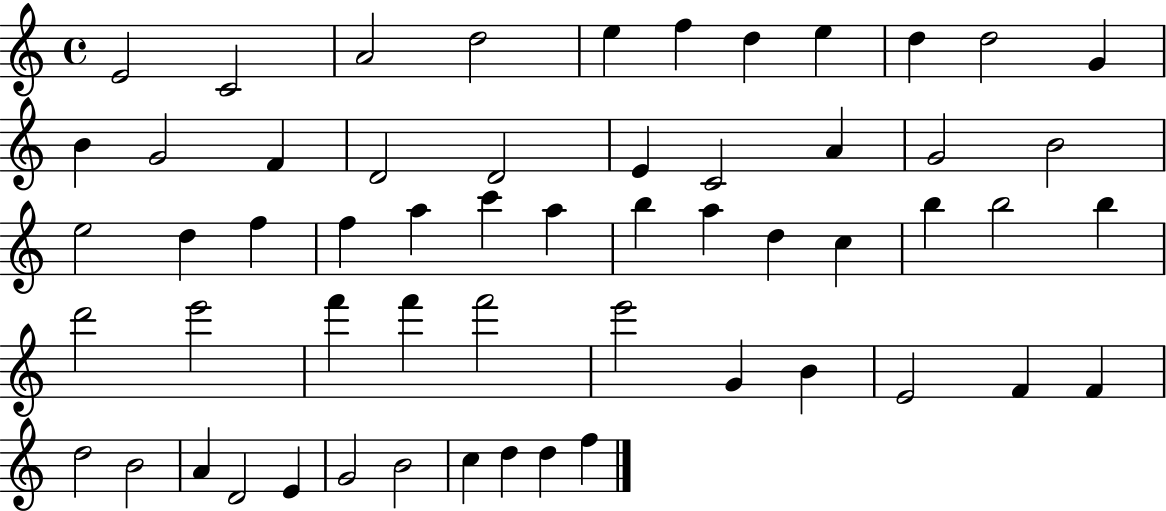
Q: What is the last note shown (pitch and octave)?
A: F5